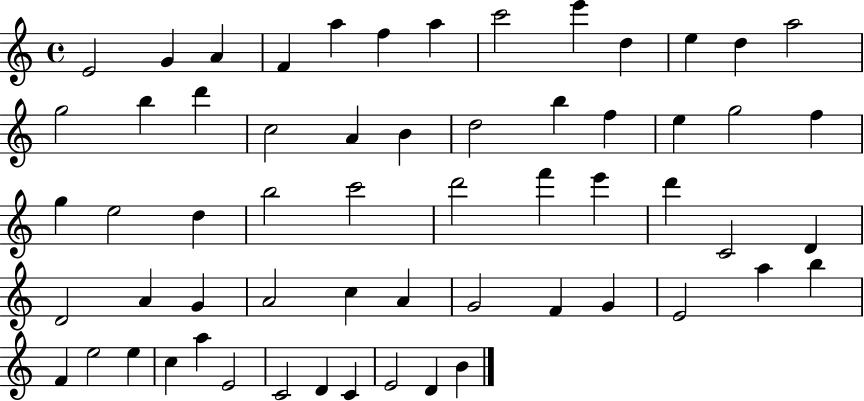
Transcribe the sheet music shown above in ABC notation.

X:1
T:
M:C
L:1/8
K:C
E4 G2 A2 | F2 a2 f2 a2 | c'4 e'2 d2 | e2 d2 a4 |
g4 b2 d'2 | c4 A2 B2 | d4 b2 f2 | e2 g4 f2 |
g2 e4 d2 | b4 c'4 | d'4 f'2 e'2 | d'2 C4 D2 |
D4 A2 G2 | A4 c2 A2 | G4 F2 G2 | E4 a2 b2 |
F2 e4 e2 | c2 a2 E4 | C4 D2 C2 | E4 D2 B2 |]